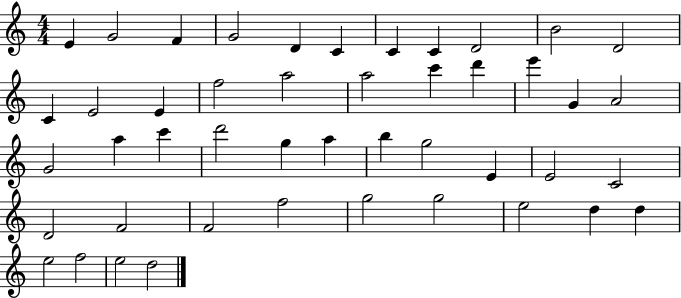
X:1
T:
M:4/4
L:1/8
K:C
E2 G4 F2 | G4 D2 C2 | C2 C2 D4 | B4 D4 |
C2 E4 E2 | f4 a4 | a4 c'2 d'2 | e'2 G2 A4 |
G4 a2 c'2 | d'4 g2 a2 | b2 g4 E2 | E4 C4 |
D4 F4 | F4 f4 | g4 g4 | e4 d2 d2 |
e4 f4 | e4 d4 |]